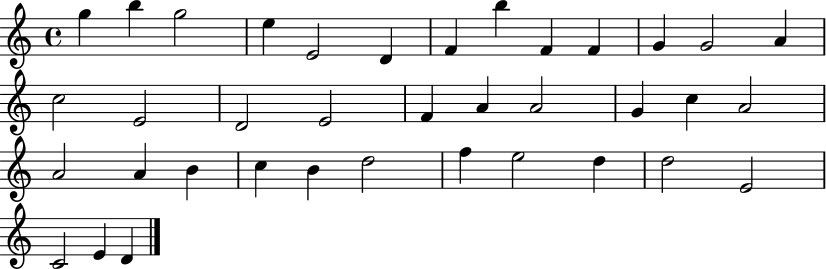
{
  \clef treble
  \time 4/4
  \defaultTimeSignature
  \key c \major
  g''4 b''4 g''2 | e''4 e'2 d'4 | f'4 b''4 f'4 f'4 | g'4 g'2 a'4 | \break c''2 e'2 | d'2 e'2 | f'4 a'4 a'2 | g'4 c''4 a'2 | \break a'2 a'4 b'4 | c''4 b'4 d''2 | f''4 e''2 d''4 | d''2 e'2 | \break c'2 e'4 d'4 | \bar "|."
}